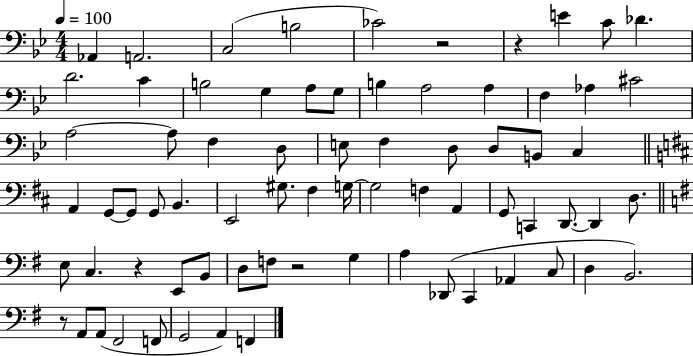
Ab2/q A2/h. C3/h B3/h Cb4/h R/h R/q E4/q C4/e Db4/q. D4/h. C4/q B3/h G3/q A3/e G3/e B3/q A3/h A3/q F3/q Ab3/q C#4/h A3/h A3/e F3/q D3/e E3/e F3/q D3/e D3/e B2/e C3/q A2/q G2/e G2/e G2/e B2/q. E2/h G#3/e. F#3/q G3/s G3/h F3/q A2/q G2/e C2/q D2/e. D2/q D3/e. E3/e C3/q. R/q E2/e B2/e D3/e F3/e R/h G3/q A3/q Db2/e C2/q Ab2/q C3/e D3/q B2/h. R/e A2/e A2/e F#2/h F2/e G2/h A2/q F2/q